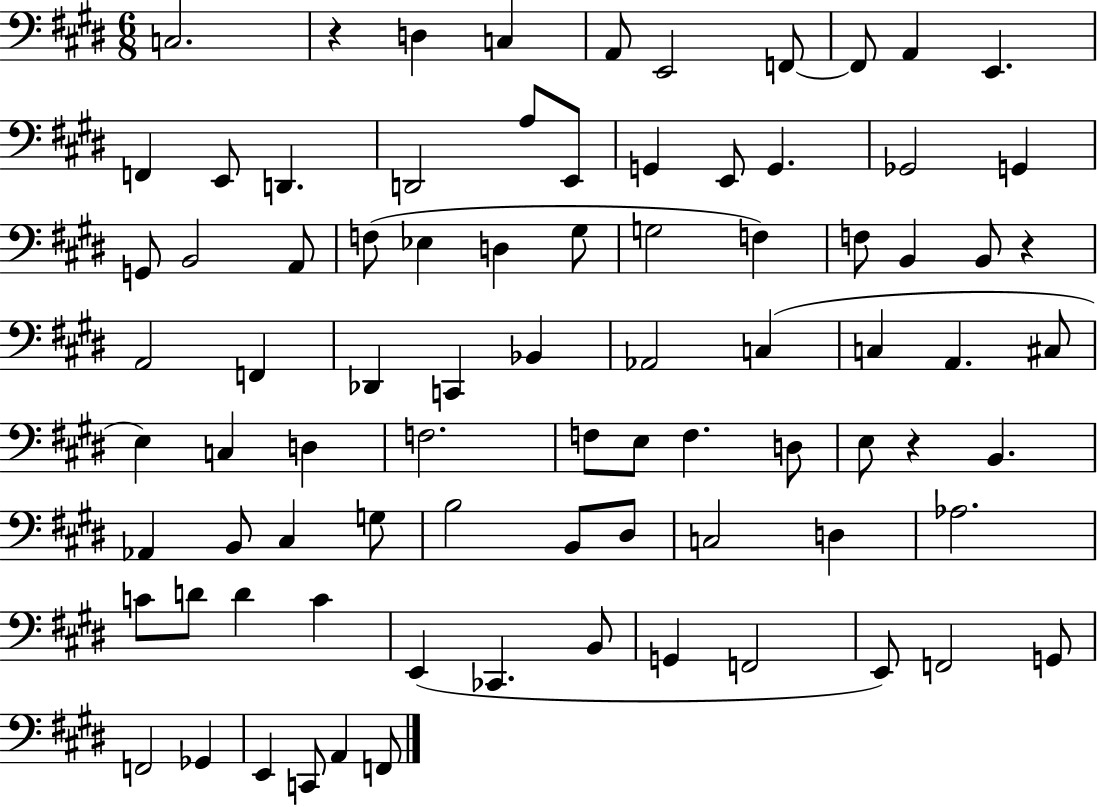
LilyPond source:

{
  \clef bass
  \numericTimeSignature
  \time 6/8
  \key e \major
  c2. | r4 d4 c4 | a,8 e,2 f,8~ | f,8 a,4 e,4. | \break f,4 e,8 d,4. | d,2 a8 e,8 | g,4 e,8 g,4. | ges,2 g,4 | \break g,8 b,2 a,8 | f8( ees4 d4 gis8 | g2 f4) | f8 b,4 b,8 r4 | \break a,2 f,4 | des,4 c,4 bes,4 | aes,2 c4( | c4 a,4. cis8 | \break e4) c4 d4 | f2. | f8 e8 f4. d8 | e8 r4 b,4. | \break aes,4 b,8 cis4 g8 | b2 b,8 dis8 | c2 d4 | aes2. | \break c'8 d'8 d'4 c'4 | e,4( ces,4. b,8 | g,4 f,2 | e,8) f,2 g,8 | \break f,2 ges,4 | e,4 c,8 a,4 f,8 | \bar "|."
}